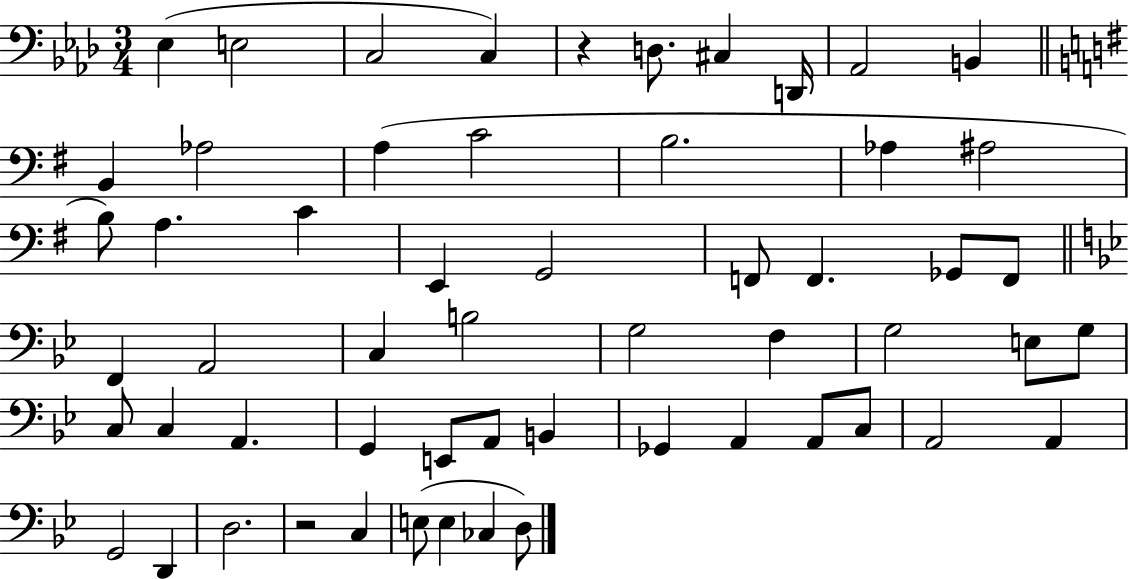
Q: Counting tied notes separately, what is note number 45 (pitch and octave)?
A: C3